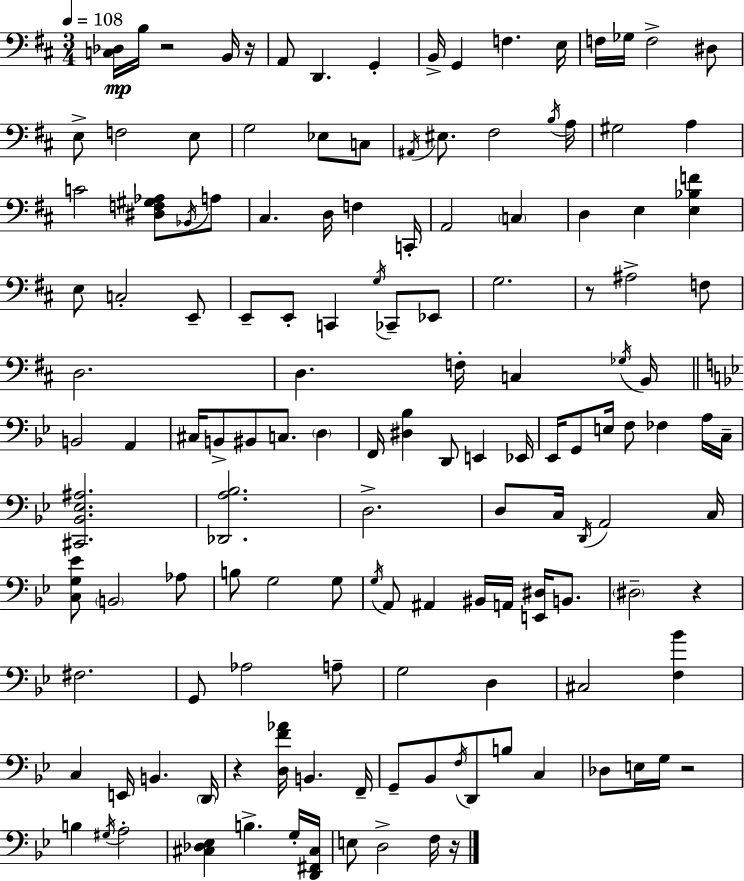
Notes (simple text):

[C3,Db3]/s B3/s R/h B2/s R/s A2/e D2/q. G2/q B2/s G2/q F3/q. E3/s F3/s Gb3/s F3/h D#3/e E3/e F3/h E3/e G3/h Eb3/e C3/e {A#2/s} E#3/e. F#3/h {B3/s} A3/s G#3/h A3/q C4/h [D#3,F3,G#3,Ab3]/e {Bb2/s} A3/e C#3/q. D3/s F3/q C2/s A2/h C3/q D3/q E3/q [E3,Bb3,F4]/q E3/e C3/h E2/e E2/e E2/e C2/q {G3/s} Cb2/e Eb2/e G3/h. R/e A#3/h F3/e D3/h. D3/q. F3/s C3/q {Gb3/s} B2/s B2/h A2/q C#3/s B2/e B#2/e C3/e. D3/q F2/s [D#3,Bb3]/q D2/e E2/q Eb2/s Eb2/s G2/e E3/s F3/e Fb3/q A3/s C3/s [C#2,Bb2,Eb3,A#3]/h. [Db2,A3,Bb3]/h. D3/h. D3/e C3/s {D2/s} A2/h C3/s [C3,G3,Eb4]/e B2/h Ab3/e B3/e G3/h G3/e {G3/s} A2/e A#2/q B#2/s A2/s [E2,D#3]/s B2/e. D#3/h R/q F#3/h. G2/e Ab3/h A3/e G3/h D3/q C#3/h [F3,Bb4]/q C3/q E2/s B2/q. D2/s R/q [D3,F4,Ab4]/s B2/q. F2/s G2/e Bb2/e {F3/s} D2/e B3/e C3/q Db3/e E3/s G3/s R/h B3/q {G#3/s} A3/h [C#3,Db3,Eb3]/q B3/q. G3/s [D2,F#2,C#3]/s E3/e D3/h F3/s R/s